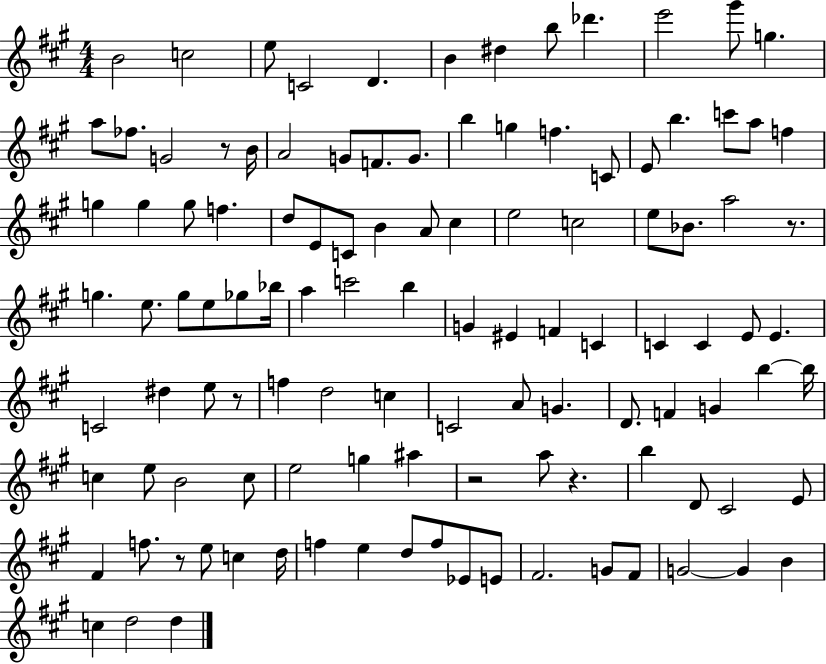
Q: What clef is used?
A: treble